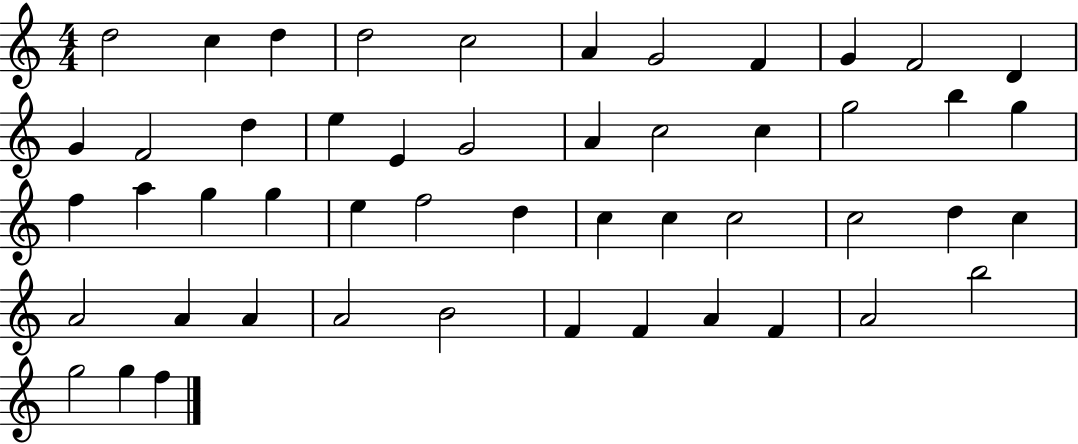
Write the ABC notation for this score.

X:1
T:
M:4/4
L:1/8
K:C
d4 c2 d2 | d4 c4 | A2 G4 F2 | G2 F4 D2 |
G2 F4 d2 | e2 E2 G4 | A2 c4 c2 | g4 b2 g2 |
f2 a2 g2 g2 | e2 f4 d2 | c2 c2 c4 | c4 d2 c2 |
A4 A2 A2 | A4 B4 | F2 F2 A2 F2 | A4 b4 |
g4 g2 f2 |]